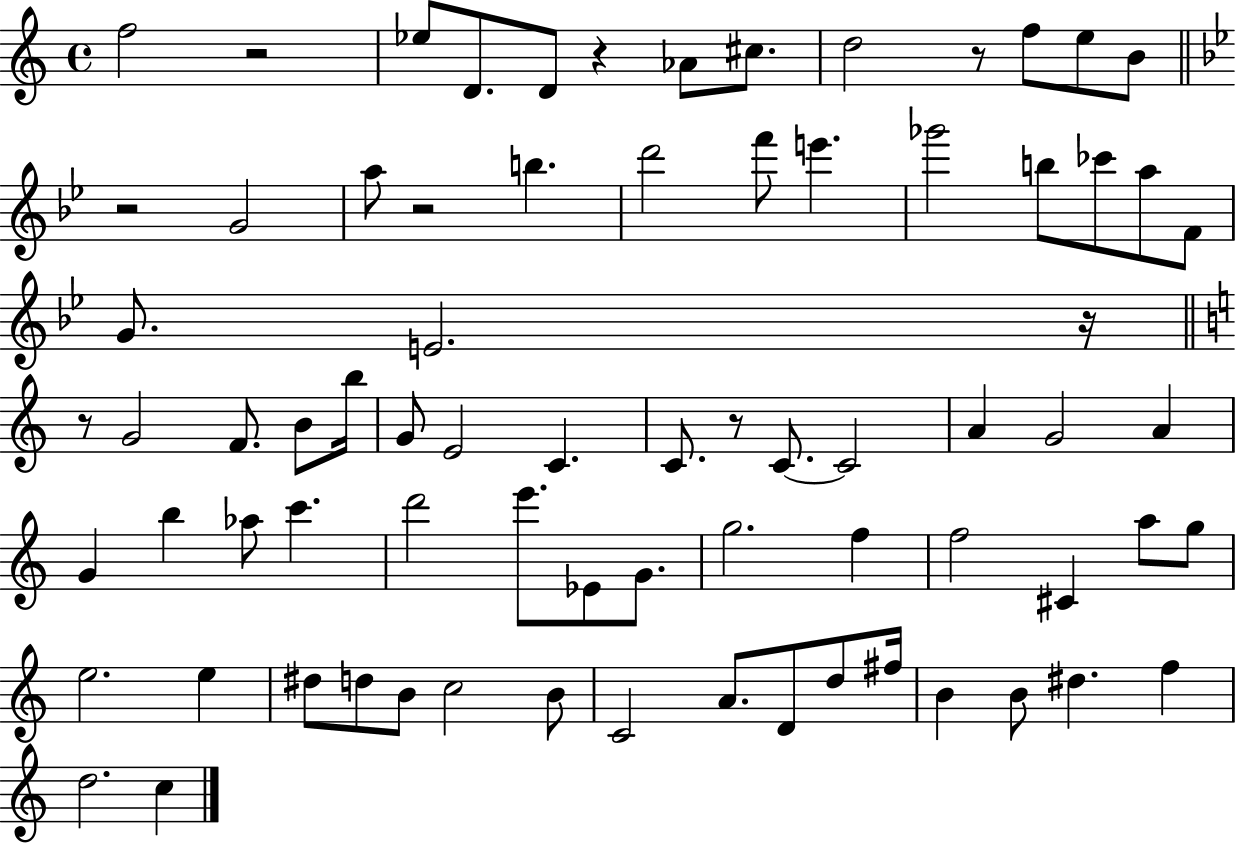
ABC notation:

X:1
T:
M:C
L:1/8
K:C
f4 z4 | _e D3/2 D z2 _A ^c3/2 | d4 z f e B ||
K:Gm
z4 G4 | a z4 =b3 | d'4 f' =e'3 | _g'4 =b _c' a F |
G3/2 =E6 z/2 ||
K:C
z G4 F3/2 B b/2 | G E4 C3 | C3/2 z C3/2- C4 | A2 G4 A2 |
G2 b2 _a c'3 | d'4 e'3/2 _E G3/2 | g6 f2 | f4 ^C2 a g |
e6 e2 | ^d =d B c4 B | C4 A3/2 D d ^f/2 | B2 B ^d3 f2 |
d6 c2 |]